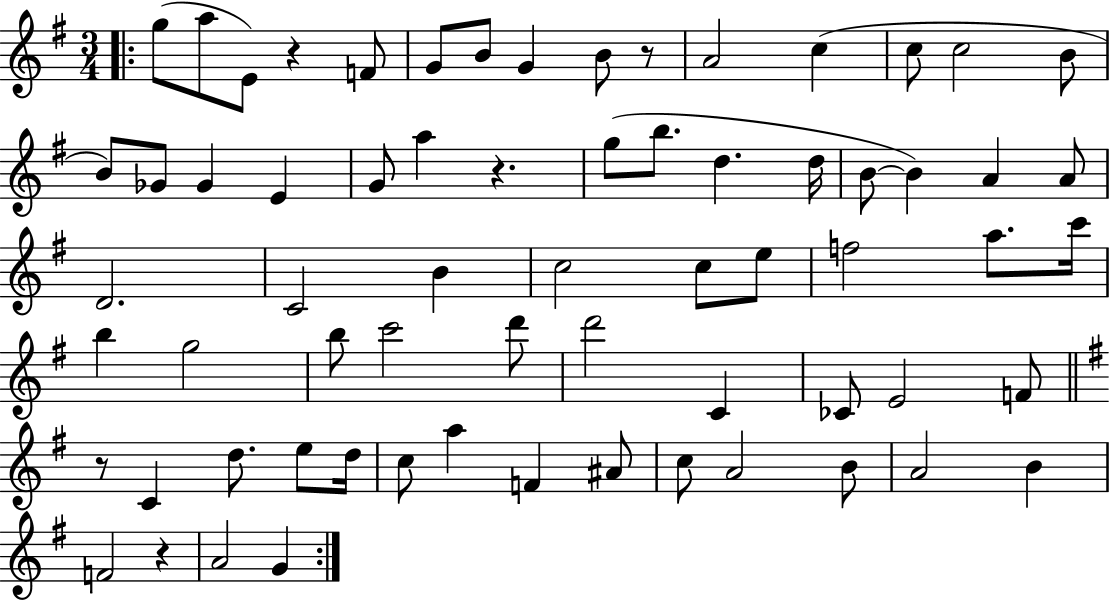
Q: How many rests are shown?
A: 5